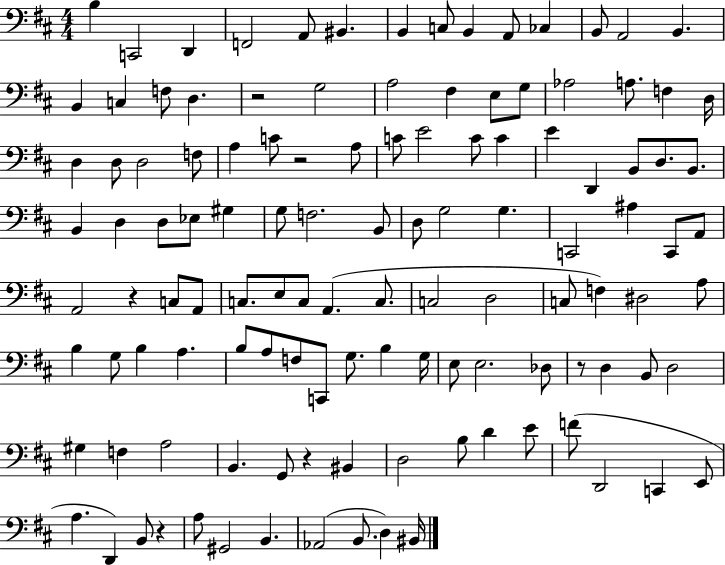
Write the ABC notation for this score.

X:1
T:
M:4/4
L:1/8
K:D clef=bass
B,2 =C,,4 D,,2 | =F,,4 A,, ^B,,3 | B,,2 =C, B,,2 A,, _C,2 | B,, A,,4 B,,3 |
B,,2 =C,2 =F, D,3 | z4 G,4 | A,4 F,2 E, G, | _A,4 =A,3/2 =F,2 D,/2 |
D,2 D, D,4 =F, | A,2 =C z4 A, | =C E4 =C =C2 | E2 D,,2 B,, D,3/2 B,,3/2 |
B,,2 D,2 D, _E, ^G,2 | G, =F,6 B,, | D, G,4 G,3 | =C,,4 ^A,2 =C,, =A,, |
A,,4 z2 =C, A,, | =C,3/2 E, =C, (A,,3 =C,3/2 | =C,4 D,4 | =C, =F,2) ^D,4 A, |
B,2 G, B,2 A,3 | B, A, =F, =C,, G,3/2 B,2 G,/2 | E, E,6 _D, | z D,2 B,, D,4 |
^G,2 =F,2 A,4 | B,,3 G,, z2 ^B,,2 | D,4 B, D2 E | (=F D,,4 =C,,2 E,, |
A,3 D,,2) B,, z2 | A, ^G,,4 B,,3 | (_A,,4 B,,3/2 D,2) ^B,,/2 |]